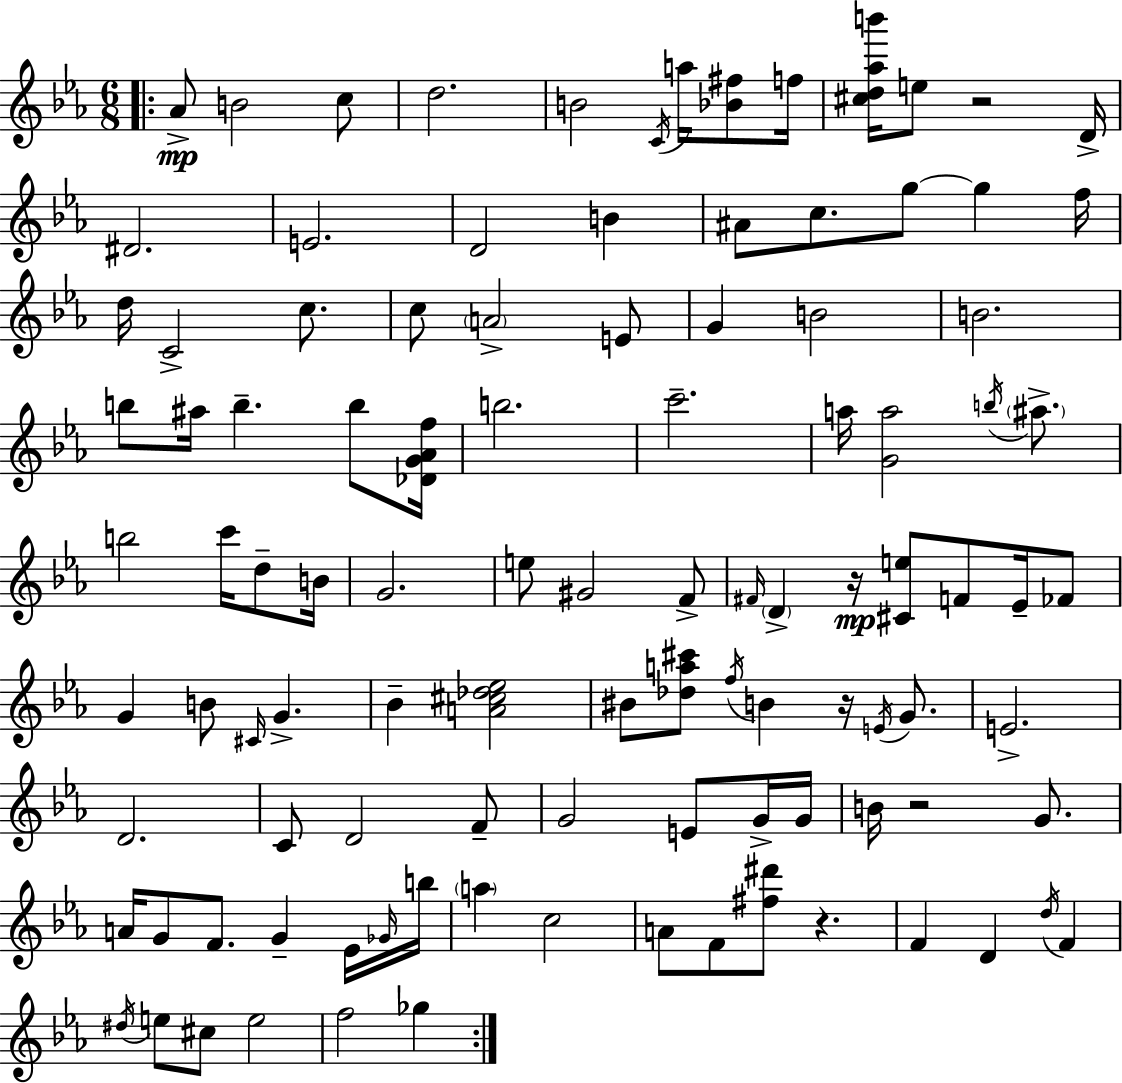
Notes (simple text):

Ab4/e B4/h C5/e D5/h. B4/h {C4/s} A5/s [Bb4,F#5]/e F5/s [C#5,D5,Ab5,B6]/s E5/e R/h D4/s D#4/h. E4/h. D4/h B4/q A#4/e C5/e. G5/e G5/q F5/s D5/s C4/h C5/e. C5/e A4/h E4/e G4/q B4/h B4/h. B5/e A#5/s B5/q. B5/e [Db4,G4,Ab4,F5]/s B5/h. C6/h. A5/s [G4,A5]/h {B5/s} A#5/e. B5/h C6/s D5/e B4/s G4/h. E5/e G#4/h F4/e {F#4/s} D4/q R/s [C#4,E5]/e F4/e Eb4/s Fb4/e G4/q B4/e {C#4/s} G4/q. Bb4/q [A4,C#5,Db5,Eb5]/h B#4/e [Db5,A5,C#6]/e {F5/s} B4/q R/s {E4/s} G4/e. E4/h. D4/h. C4/e D4/h F4/e G4/h E4/e G4/s G4/s B4/s R/h G4/e. A4/s G4/e F4/e. G4/q Eb4/s {Gb4/s} B5/s A5/q C5/h A4/e F4/e [F#5,D#6]/e R/q. F4/q D4/q {D5/s} F4/q {D#5/s} E5/e C#5/e E5/h F5/h Gb5/q